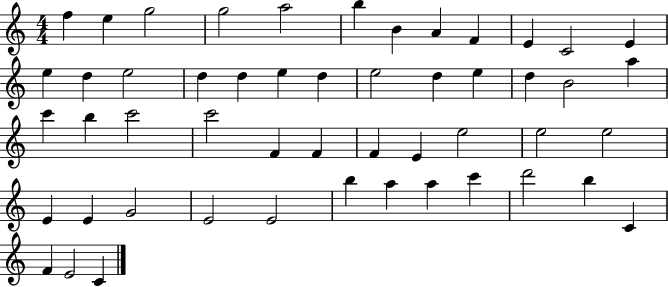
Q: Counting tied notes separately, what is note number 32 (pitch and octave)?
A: F4